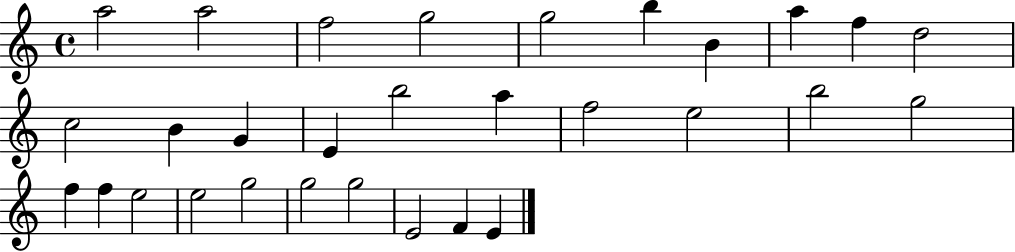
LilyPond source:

{
  \clef treble
  \time 4/4
  \defaultTimeSignature
  \key c \major
  a''2 a''2 | f''2 g''2 | g''2 b''4 b'4 | a''4 f''4 d''2 | \break c''2 b'4 g'4 | e'4 b''2 a''4 | f''2 e''2 | b''2 g''2 | \break f''4 f''4 e''2 | e''2 g''2 | g''2 g''2 | e'2 f'4 e'4 | \break \bar "|."
}